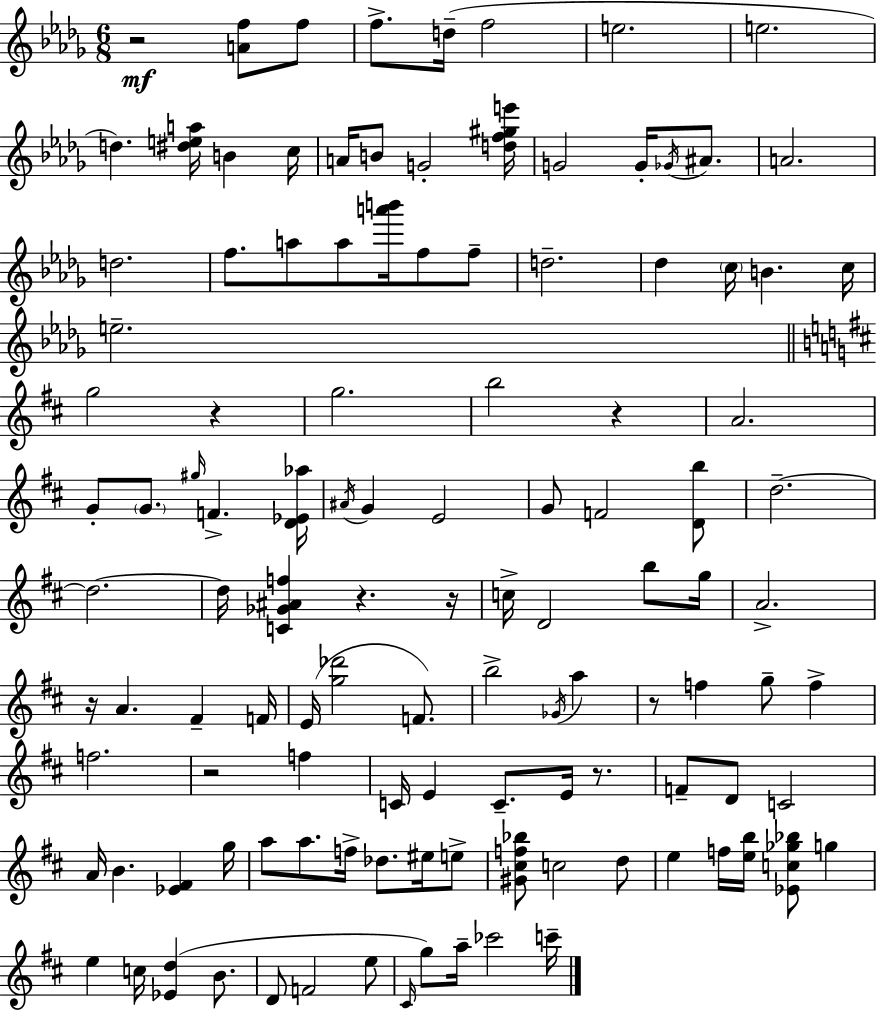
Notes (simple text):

R/h [A4,F5]/e F5/e F5/e. D5/s F5/h E5/h. E5/h. D5/q. [D#5,E5,A5]/s B4/q C5/s A4/s B4/e G4/h [D5,F5,G#5,E6]/s G4/h G4/s {Gb4/s} A#4/e. A4/h. D5/h. F5/e. A5/e A5/e [A6,B6]/s F5/e F5/e D5/h. Db5/q C5/s B4/q. C5/s E5/h. G5/h R/q G5/h. B5/h R/q A4/h. G4/e G4/e. {G#5/s} F4/q. [D4,Eb4,Ab5]/s {A#4/s} G4/q E4/h G4/e F4/h [D4,B5]/e D5/h. D5/h. D5/s [C4,Gb4,A#4,F5]/q R/q. R/s C5/s D4/h B5/e G5/s A4/h. R/s A4/q. F#4/q F4/s E4/s [G5,Db6]/h F4/e. B5/h {Gb4/s} A5/q R/e F5/q G5/e F5/q F5/h. R/h F5/q C4/s E4/q C4/e. E4/s R/e. F4/e D4/e C4/h A4/s B4/q. [Eb4,F#4]/q G5/s A5/e A5/e. F5/s Db5/e. E#5/s E5/e [G#4,C#5,F5,Bb5]/e C5/h D5/e E5/q F5/s [E5,B5]/s [Eb4,C5,Gb5,Bb5]/e G5/q E5/q C5/s [Eb4,D5]/q B4/e. D4/e F4/h E5/e {C#4/s} G5/e A5/s Cb6/h C6/s